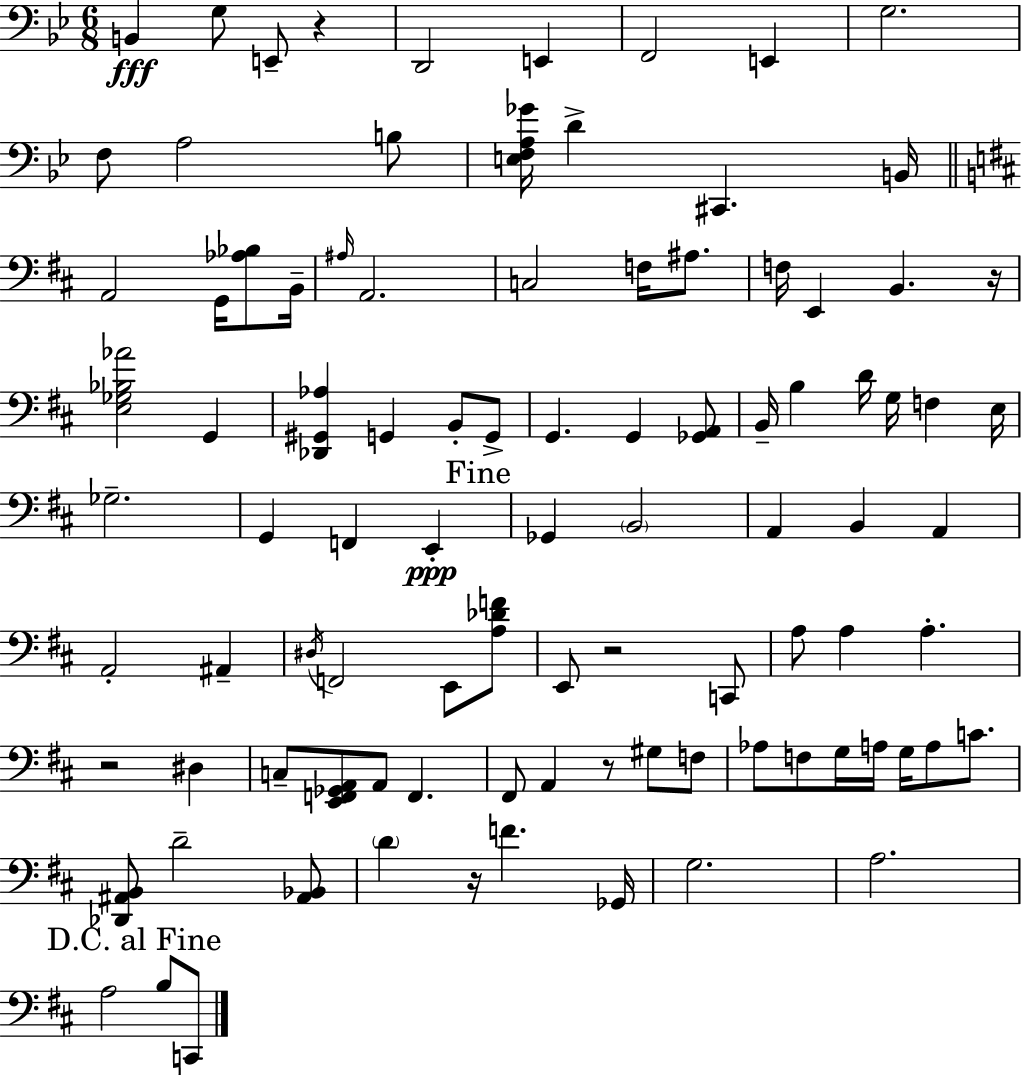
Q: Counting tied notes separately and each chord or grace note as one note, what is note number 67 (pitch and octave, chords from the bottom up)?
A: F2